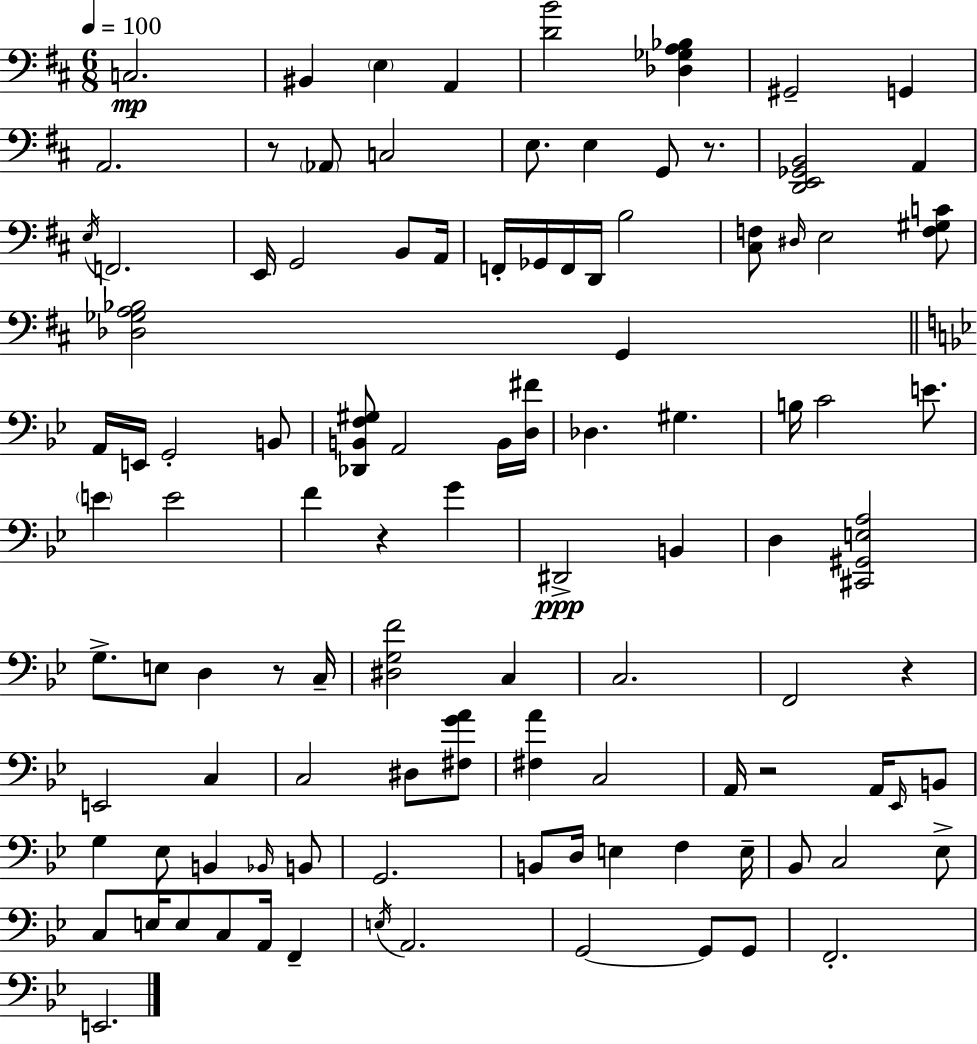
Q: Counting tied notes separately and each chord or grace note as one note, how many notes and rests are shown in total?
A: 106